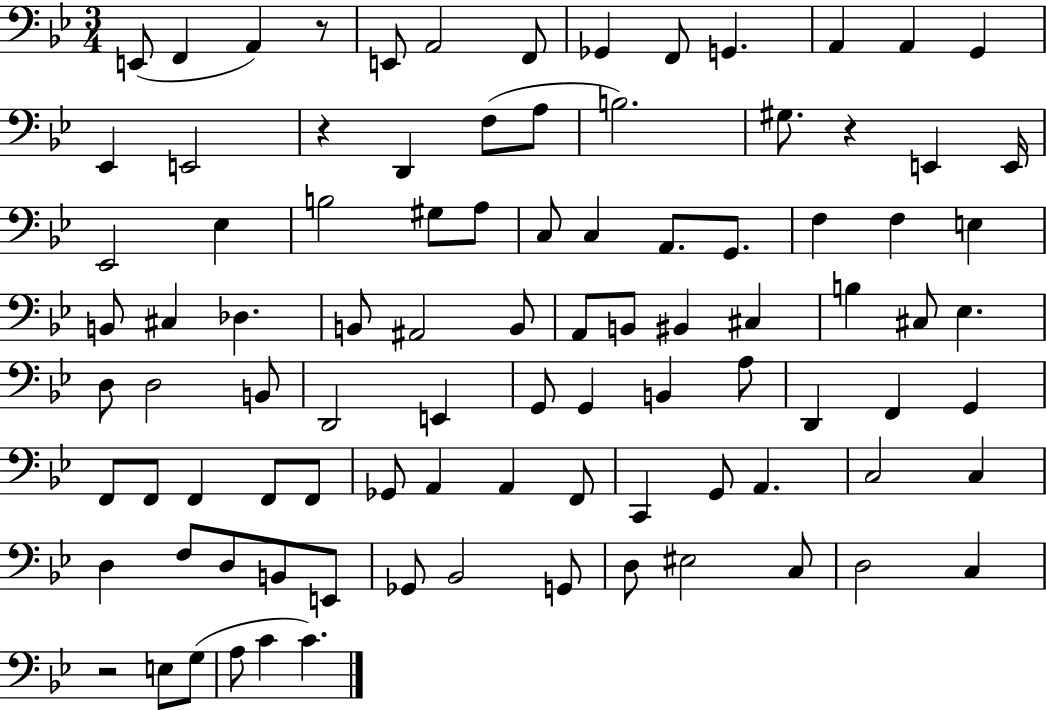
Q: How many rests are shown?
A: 4